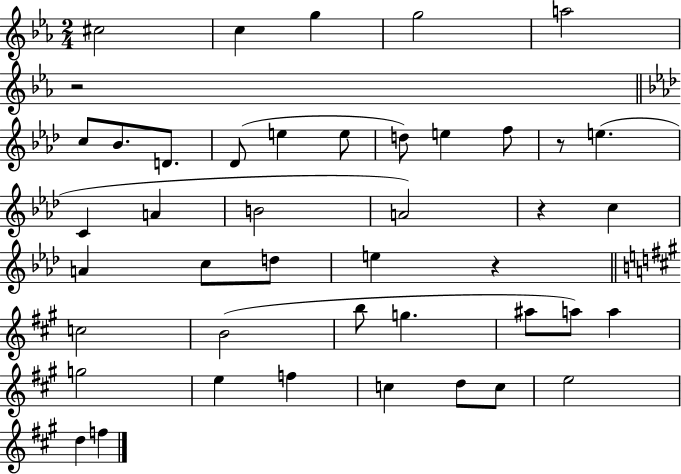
C#5/h C5/q G5/q G5/h A5/h R/h C5/e Bb4/e. D4/e. Db4/e E5/q E5/e D5/e E5/q F5/e R/e E5/q. C4/q A4/q B4/h A4/h R/q C5/q A4/q C5/e D5/e E5/q R/q C5/h B4/h B5/e G5/q. A#5/e A5/e A5/q G5/h E5/q F5/q C5/q D5/e C5/e E5/h D5/q F5/q